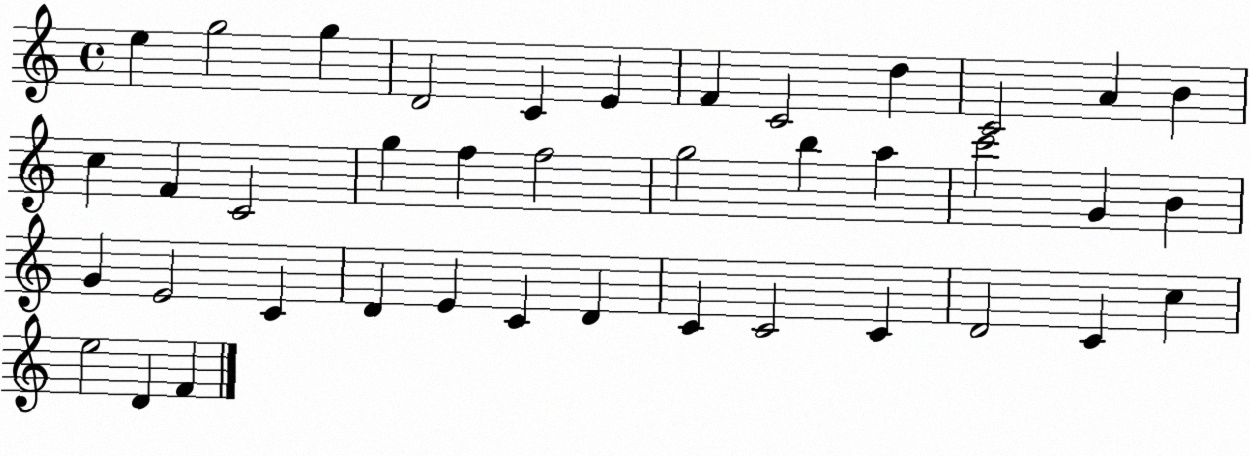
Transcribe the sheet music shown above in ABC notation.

X:1
T:
M:C
L:1/8
K:C
e2 g4 g2 | D4 C2 E2 | F2 C4 d2 | C4 A2 B2 |
c2 F2 C4 | g2 f2 f4 | g4 b2 a2 | c'4 G2 B2 |
G2 E4 C2 | D2 E2 C2 D2 | C2 C4 C2 | D4 C2 c2 |
e4 D2 F2 |]